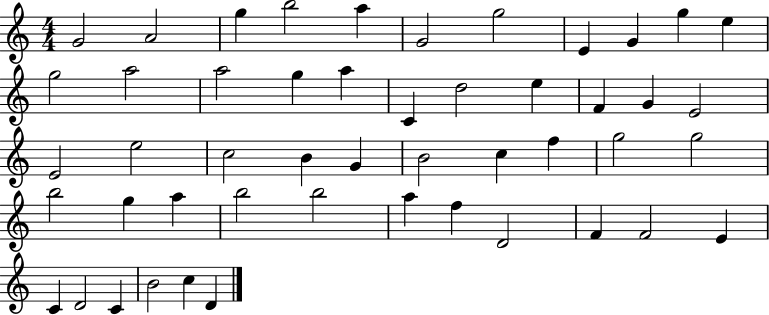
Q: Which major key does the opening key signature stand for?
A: C major